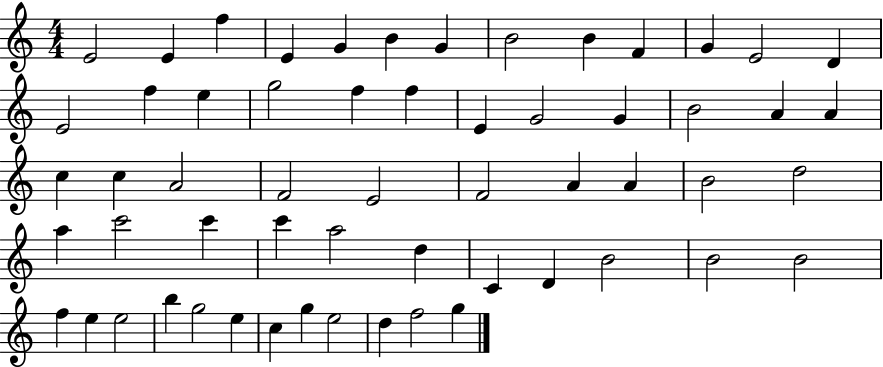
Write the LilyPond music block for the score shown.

{
  \clef treble
  \numericTimeSignature
  \time 4/4
  \key c \major
  e'2 e'4 f''4 | e'4 g'4 b'4 g'4 | b'2 b'4 f'4 | g'4 e'2 d'4 | \break e'2 f''4 e''4 | g''2 f''4 f''4 | e'4 g'2 g'4 | b'2 a'4 a'4 | \break c''4 c''4 a'2 | f'2 e'2 | f'2 a'4 a'4 | b'2 d''2 | \break a''4 c'''2 c'''4 | c'''4 a''2 d''4 | c'4 d'4 b'2 | b'2 b'2 | \break f''4 e''4 e''2 | b''4 g''2 e''4 | c''4 g''4 e''2 | d''4 f''2 g''4 | \break \bar "|."
}